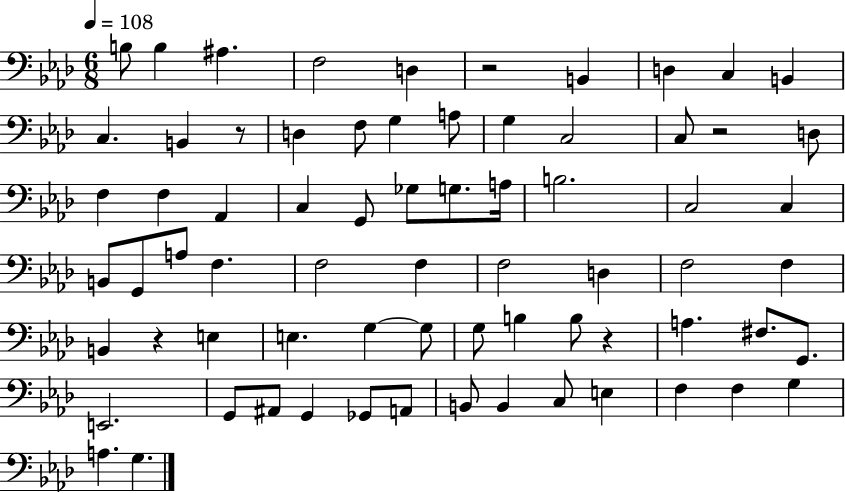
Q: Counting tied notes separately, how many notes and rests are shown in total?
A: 71